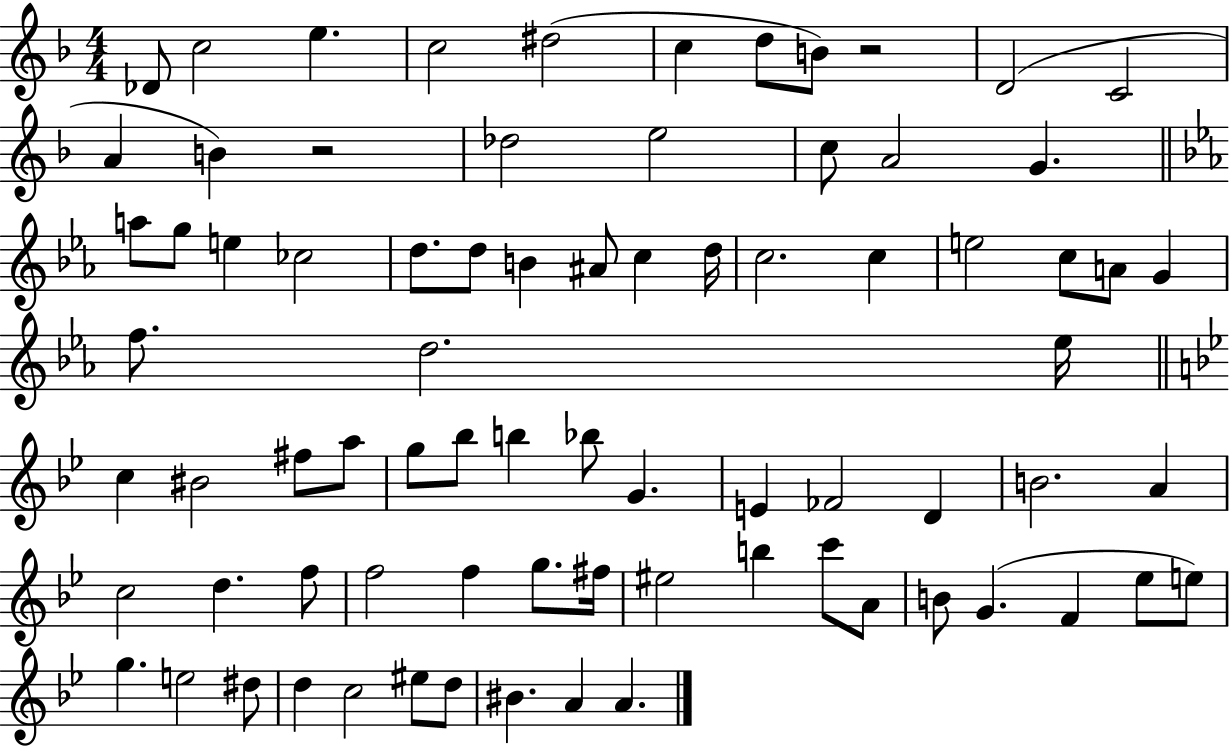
{
  \clef treble
  \numericTimeSignature
  \time 4/4
  \key f \major
  des'8 c''2 e''4. | c''2 dis''2( | c''4 d''8 b'8) r2 | d'2( c'2 | \break a'4 b'4) r2 | des''2 e''2 | c''8 a'2 g'4. | \bar "||" \break \key ees \major a''8 g''8 e''4 ces''2 | d''8. d''8 b'4 ais'8 c''4 d''16 | c''2. c''4 | e''2 c''8 a'8 g'4 | \break f''8. d''2. ees''16 | \bar "||" \break \key bes \major c''4 bis'2 fis''8 a''8 | g''8 bes''8 b''4 bes''8 g'4. | e'4 fes'2 d'4 | b'2. a'4 | \break c''2 d''4. f''8 | f''2 f''4 g''8. fis''16 | eis''2 b''4 c'''8 a'8 | b'8 g'4.( f'4 ees''8 e''8) | \break g''4. e''2 dis''8 | d''4 c''2 eis''8 d''8 | bis'4. a'4 a'4. | \bar "|."
}